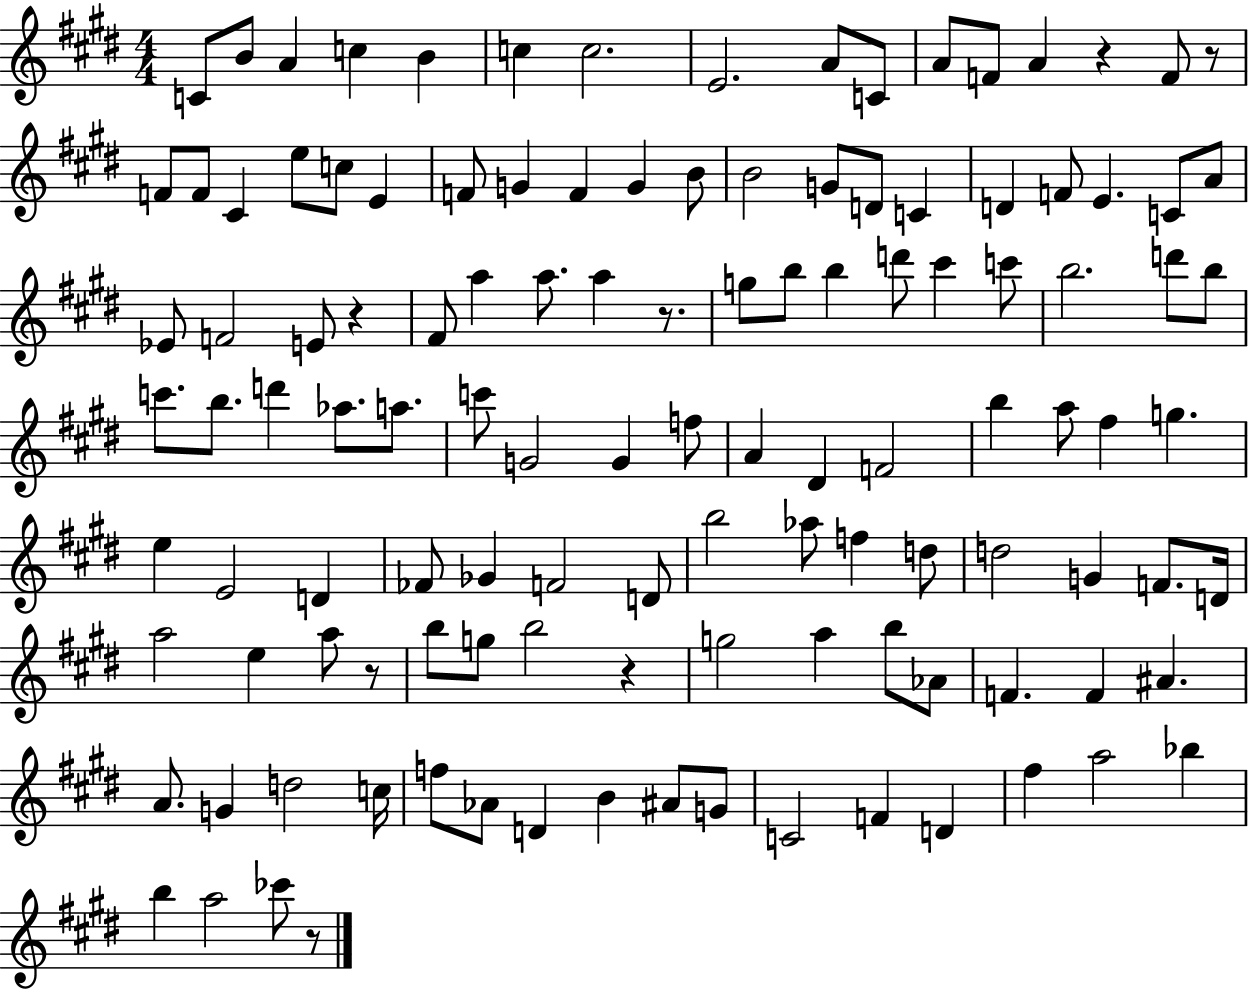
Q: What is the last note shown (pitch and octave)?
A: Cb6